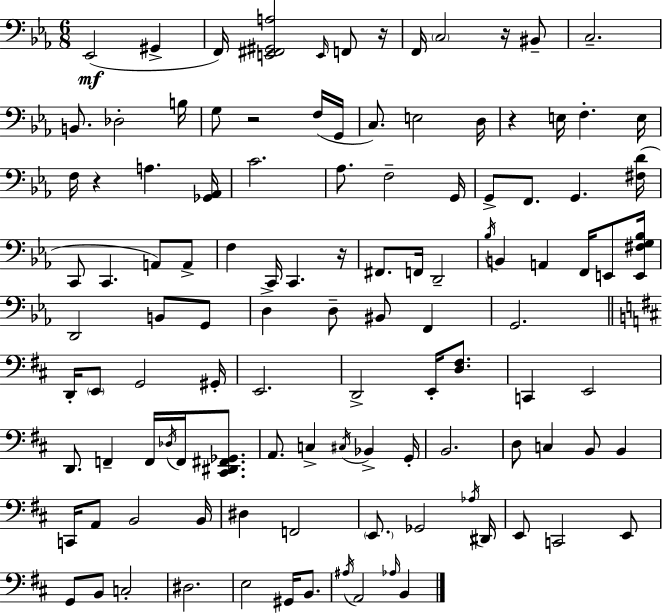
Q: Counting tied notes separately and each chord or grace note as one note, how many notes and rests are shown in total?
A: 113